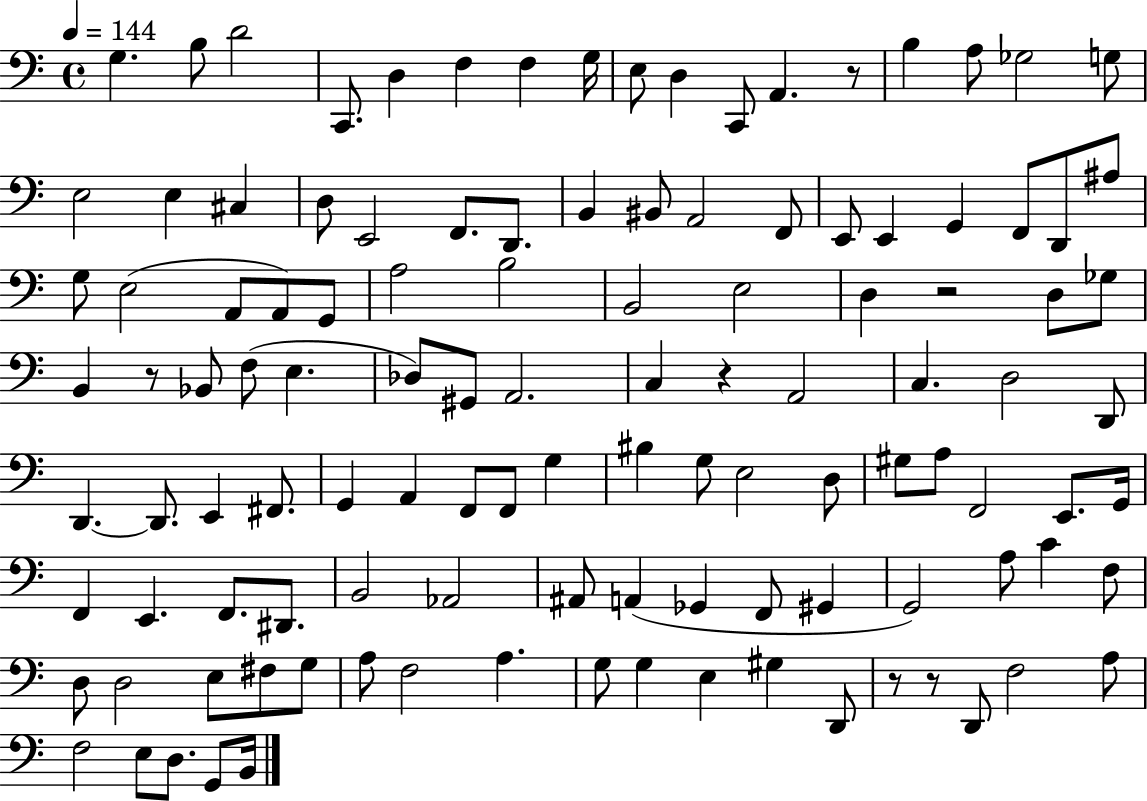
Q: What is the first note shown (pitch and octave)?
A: G3